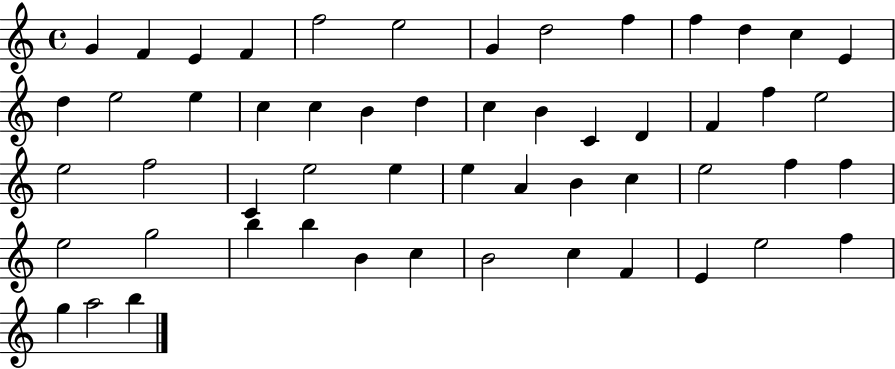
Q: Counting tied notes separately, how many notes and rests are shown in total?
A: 54